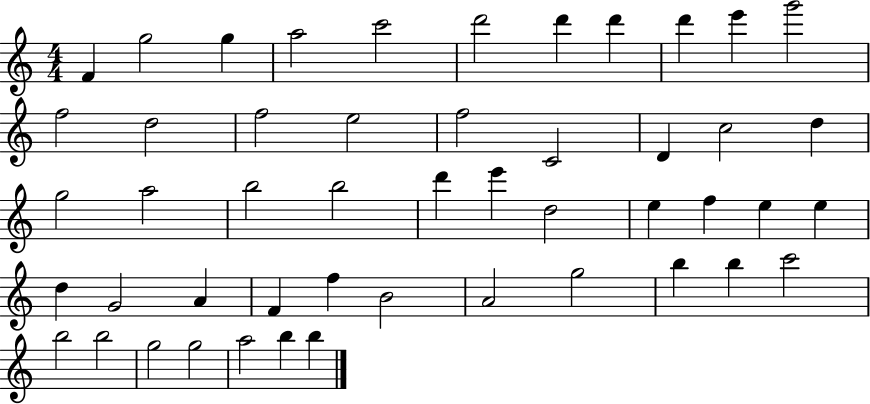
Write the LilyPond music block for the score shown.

{
  \clef treble
  \numericTimeSignature
  \time 4/4
  \key c \major
  f'4 g''2 g''4 | a''2 c'''2 | d'''2 d'''4 d'''4 | d'''4 e'''4 g'''2 | \break f''2 d''2 | f''2 e''2 | f''2 c'2 | d'4 c''2 d''4 | \break g''2 a''2 | b''2 b''2 | d'''4 e'''4 d''2 | e''4 f''4 e''4 e''4 | \break d''4 g'2 a'4 | f'4 f''4 b'2 | a'2 g''2 | b''4 b''4 c'''2 | \break b''2 b''2 | g''2 g''2 | a''2 b''4 b''4 | \bar "|."
}